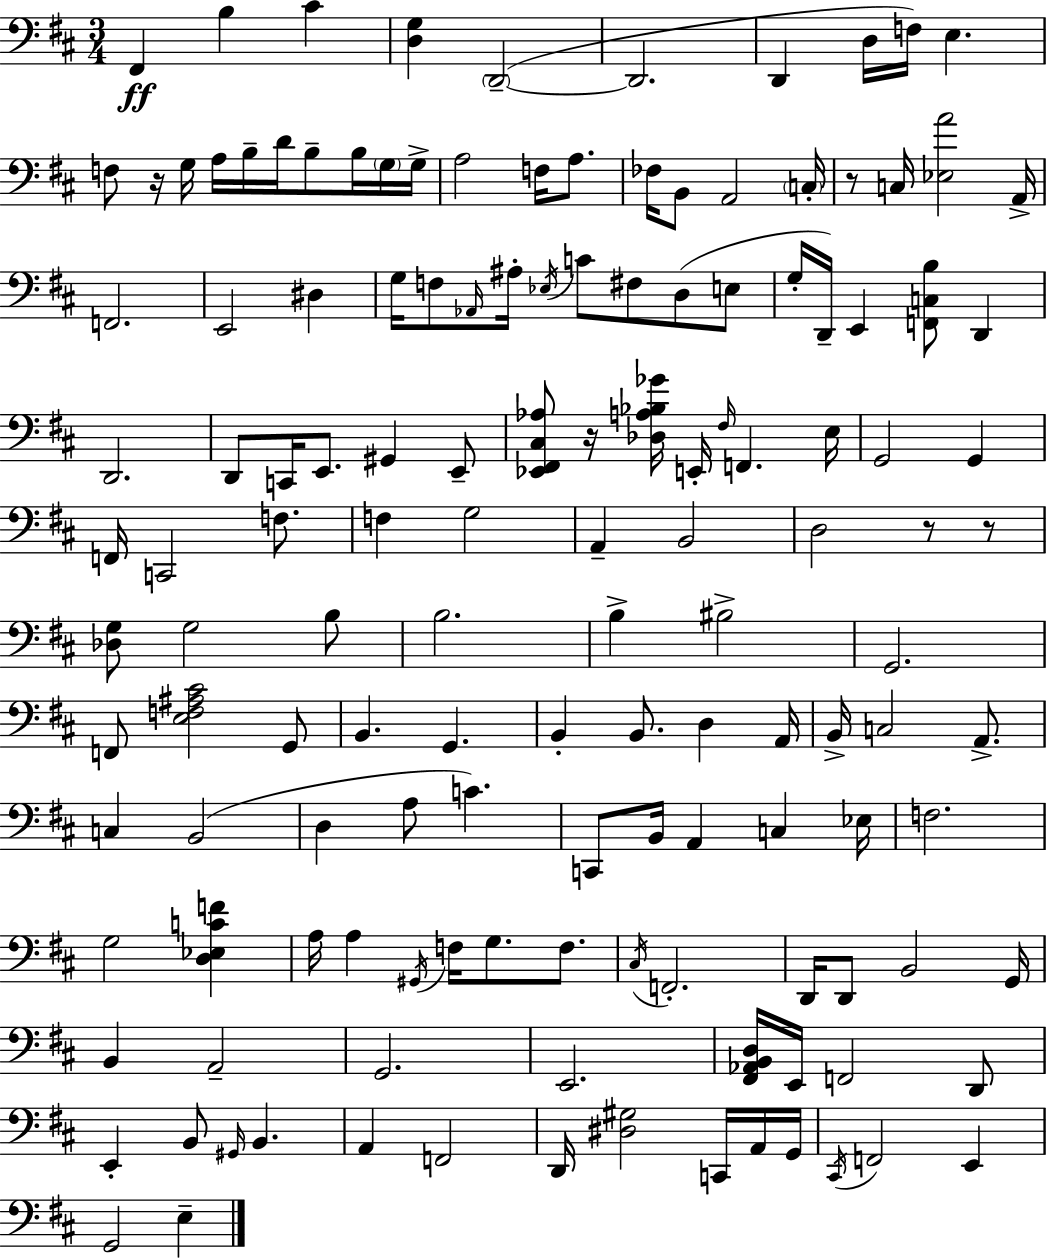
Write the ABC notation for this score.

X:1
T:
M:3/4
L:1/8
K:D clef=bass
!ff!F,,2 B,2 C2 | [D,G,]2 (!tenuto!D,,4- | D,,6 | D,,2 D,/2 =F,/2) E,3 |
=F, z/2 G,/2 A,/2 !tenuto!B,/2 D/2 !tenuto!B, B,/2 G,/2 !accent!G,/2 | A,4 =F,/2 A,3/2 | _F,/2 B,, A,,4 .=C,/2 | z =C,/2 [_E,A]4 !accent!A,,/2 |
=F,,6 | E,,4 ^D,2 | G,/2 =F, {_A,,/2} .^A,/2 {/_E,/2} =C ^F, (D, =E, | .G,/2 !tenuto!D,,/2) E,,2 [=F,,=C,B,] D,,2 |
D,,6 | D,, =C,,/2 E,,3/2 ^G,,2 !tenuto!E,, | [_E,,F,,C,_A,] z/2 [_D,=A,_B,_G]/2 .=E,,/2 {F,/2} =F,,3 =E,/2 | G,,4 G,,2 |
=F,,/2 =C,,4 =F,3/2 | =F,2 G,4 | !tenuto!A,,2 B,,4 | D,4 z z |
[_D,G,] G,4 B, | B,6 | !accent!B,2 !accent!^B,4 | G,,6 |
=F,, [E,=F,^A,C]4 G,, | B,,3 G,,3 | .B,,2 B,,3/2 D,2 A,,/2 | !accent!B,,/2 =C,4 !accent!A,,3/2 |
=C,2 (B,,4 | D,2 A, =C3) | =C,, B,,/2 A,,2 =C,2 _E,/2 | =F,6 |
G,4 [D,_E,=C=F]2 | A,/2 A,2 {/^G,,/2} =F,/2 =G,3/2 =F,3/2 | {/C,/2} .=F,,6 | D,,/2 D,, B,,4 G,,/2 |
B,,2 !tenuto!A,,4 | G,,6 | E,,6 | [F,,_A,,B,,D,]/2 E,,/2 =F,,4 D,, |
.E,,2 B,, {^G,,/2} B,,3 | A,,2 =F,,4 | D,,/2 [^D,^G,]4 =C,,/2 A,,/2 =G,,/2 | {/C,,/2} =F,,4 E,,2 |
G,,4 !tenuto!E,2 |]